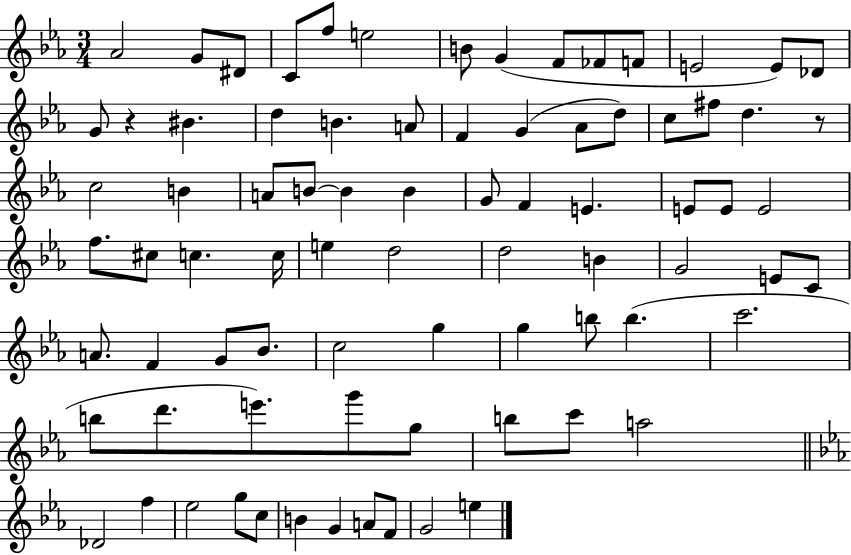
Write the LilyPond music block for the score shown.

{
  \clef treble
  \numericTimeSignature
  \time 3/4
  \key ees \major
  aes'2 g'8 dis'8 | c'8 f''8 e''2 | b'8 g'4( f'8 fes'8 f'8 | e'2 e'8) des'8 | \break g'8 r4 bis'4. | d''4 b'4. a'8 | f'4 g'4( aes'8 d''8) | c''8 fis''8 d''4. r8 | \break c''2 b'4 | a'8 b'8~ b'4 b'4 | g'8 f'4 e'4. | e'8 e'8 e'2 | \break f''8. cis''8 c''4. c''16 | e''4 d''2 | d''2 b'4 | g'2 e'8 c'8 | \break a'8. f'4 g'8 bes'8. | c''2 g''4 | g''4 b''8 b''4.( | c'''2. | \break b''8 d'''8. e'''8.) g'''8 g''8 | b''8 c'''8 a''2 | \bar "||" \break \key ees \major des'2 f''4 | ees''2 g''8 c''8 | b'4 g'4 a'8 f'8 | g'2 e''4 | \break \bar "|."
}